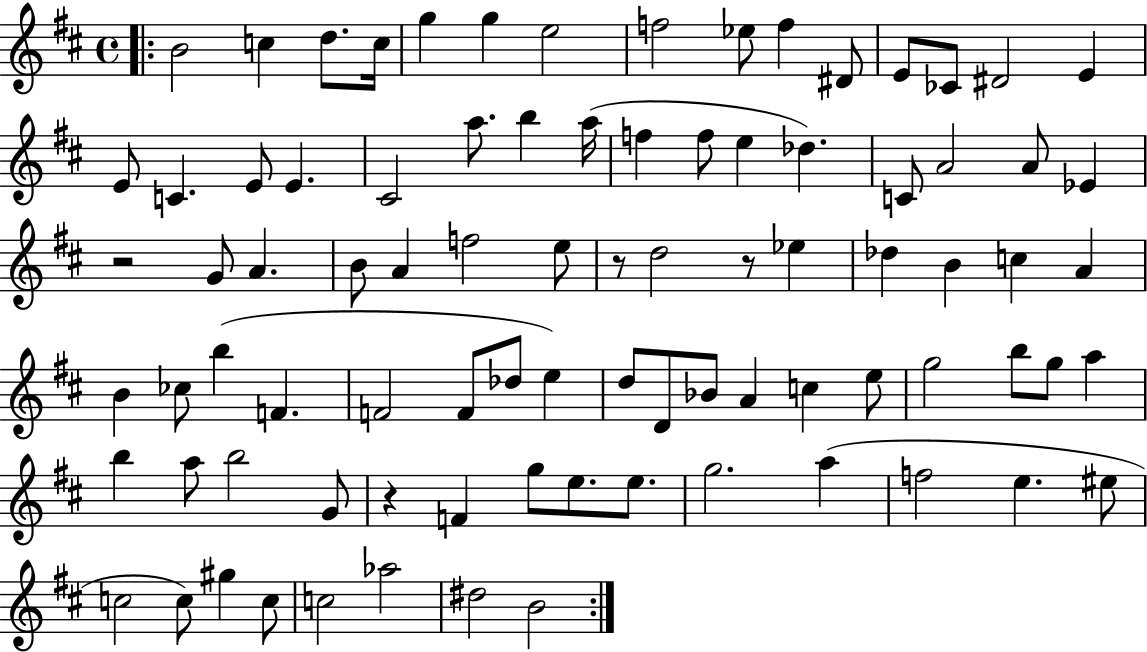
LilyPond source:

{
  \clef treble
  \time 4/4
  \defaultTimeSignature
  \key d \major
  \repeat volta 2 { \bar ".|:" b'2 c''4 d''8. c''16 | g''4 g''4 e''2 | f''2 ees''8 f''4 dis'8 | e'8 ces'8 dis'2 e'4 | \break e'8 c'4. e'8 e'4. | cis'2 a''8. b''4 a''16( | f''4 f''8 e''4 des''4.) | c'8 a'2 a'8 ees'4 | \break r2 g'8 a'4. | b'8 a'4 f''2 e''8 | r8 d''2 r8 ees''4 | des''4 b'4 c''4 a'4 | \break b'4 ces''8 b''4( f'4. | f'2 f'8 des''8 e''4) | d''8 d'8 bes'8 a'4 c''4 e''8 | g''2 b''8 g''8 a''4 | \break b''4 a''8 b''2 g'8 | r4 f'4 g''8 e''8. e''8. | g''2. a''4( | f''2 e''4. eis''8 | \break c''2 c''8) gis''4 c''8 | c''2 aes''2 | dis''2 b'2 | }
}